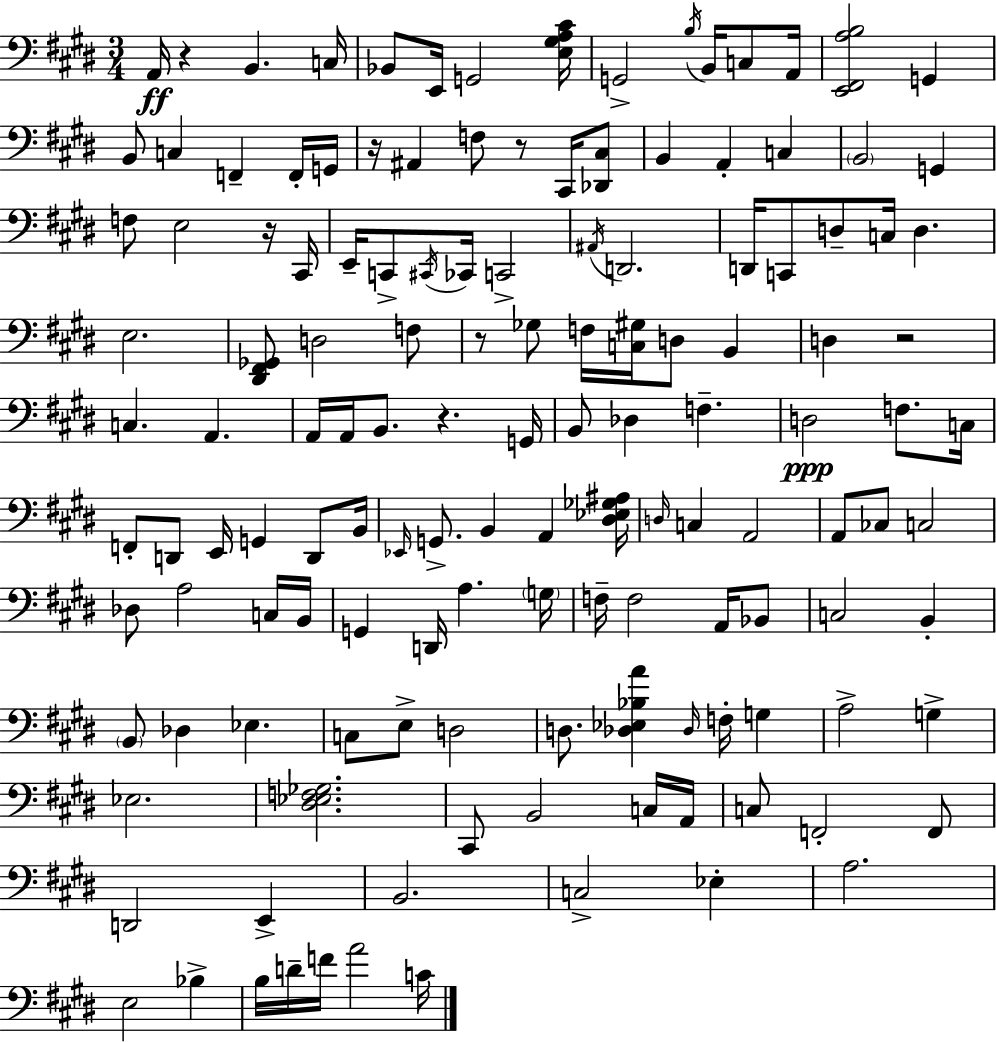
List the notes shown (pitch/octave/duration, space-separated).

A2/s R/q B2/q. C3/s Bb2/e E2/s G2/h [E3,G#3,A3,C#4]/s G2/h {B3/s} B2/s C3/e A2/s [E2,F#2,A3,B3]/h G2/q B2/e C3/q F2/q F2/s G2/s R/s A#2/q F3/e R/e C#2/s [Db2,C#3]/e B2/q A2/q C3/q B2/h G2/q F3/e E3/h R/s C#2/s E2/s C2/e {C#2/s} Cb2/s C2/h {A#2/s} D2/h. D2/s C2/e D3/e C3/s D3/q. E3/h. [D#2,F#2,Gb2]/e D3/h F3/e R/e Gb3/e F3/s [C3,G#3]/s D3/e B2/q D3/q R/h C3/q. A2/q. A2/s A2/s B2/e. R/q. G2/s B2/e Db3/q F3/q. D3/h F3/e. C3/s F2/e D2/e E2/s G2/q D2/e B2/s {Eb2/s} G2/e. B2/q A2/q [D#3,Eb3,Gb3,A#3]/s {D3/s} C3/q A2/h A2/e Cb3/e C3/h Db3/e A3/h C3/s B2/s G2/q D2/s A3/q. G3/s F3/s F3/h A2/s Bb2/e C3/h B2/q B2/e Db3/q Eb3/q. C3/e E3/e D3/h D3/e. [Db3,Eb3,Bb3,A4]/q {Db3/s} F3/s G3/q A3/h G3/q Eb3/h. [D#3,Eb3,F3,Gb3]/h. C#2/e B2/h C3/s A2/s C3/e F2/h F2/e D2/h E2/q B2/h. C3/h Eb3/q A3/h. E3/h Bb3/q B3/s D4/s F4/s A4/h C4/s